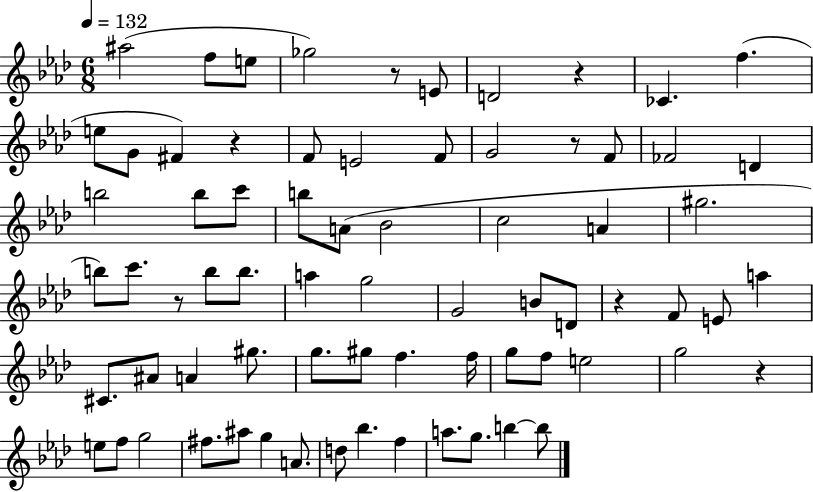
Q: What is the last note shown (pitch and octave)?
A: B5